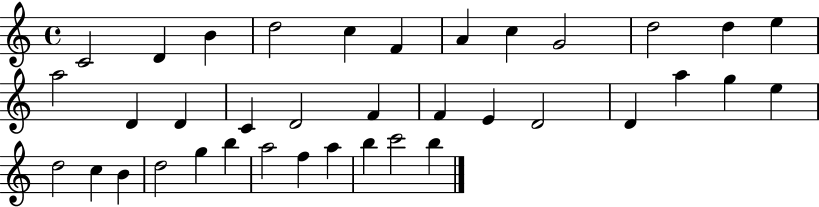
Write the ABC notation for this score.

X:1
T:
M:C
L:1/8
K:C
C4 D2 B2 | d4 c2 F2 | A2 c2 G4 | d4 d2 e2 |
a4 D2 D2 | C2 D4 F2 | F2 E2 D4 | D2 a2 g2 e2 |
d4 c2 B2 | d4 g2 b2 | a4 f2 a2 | b2 c'4 b2 |]